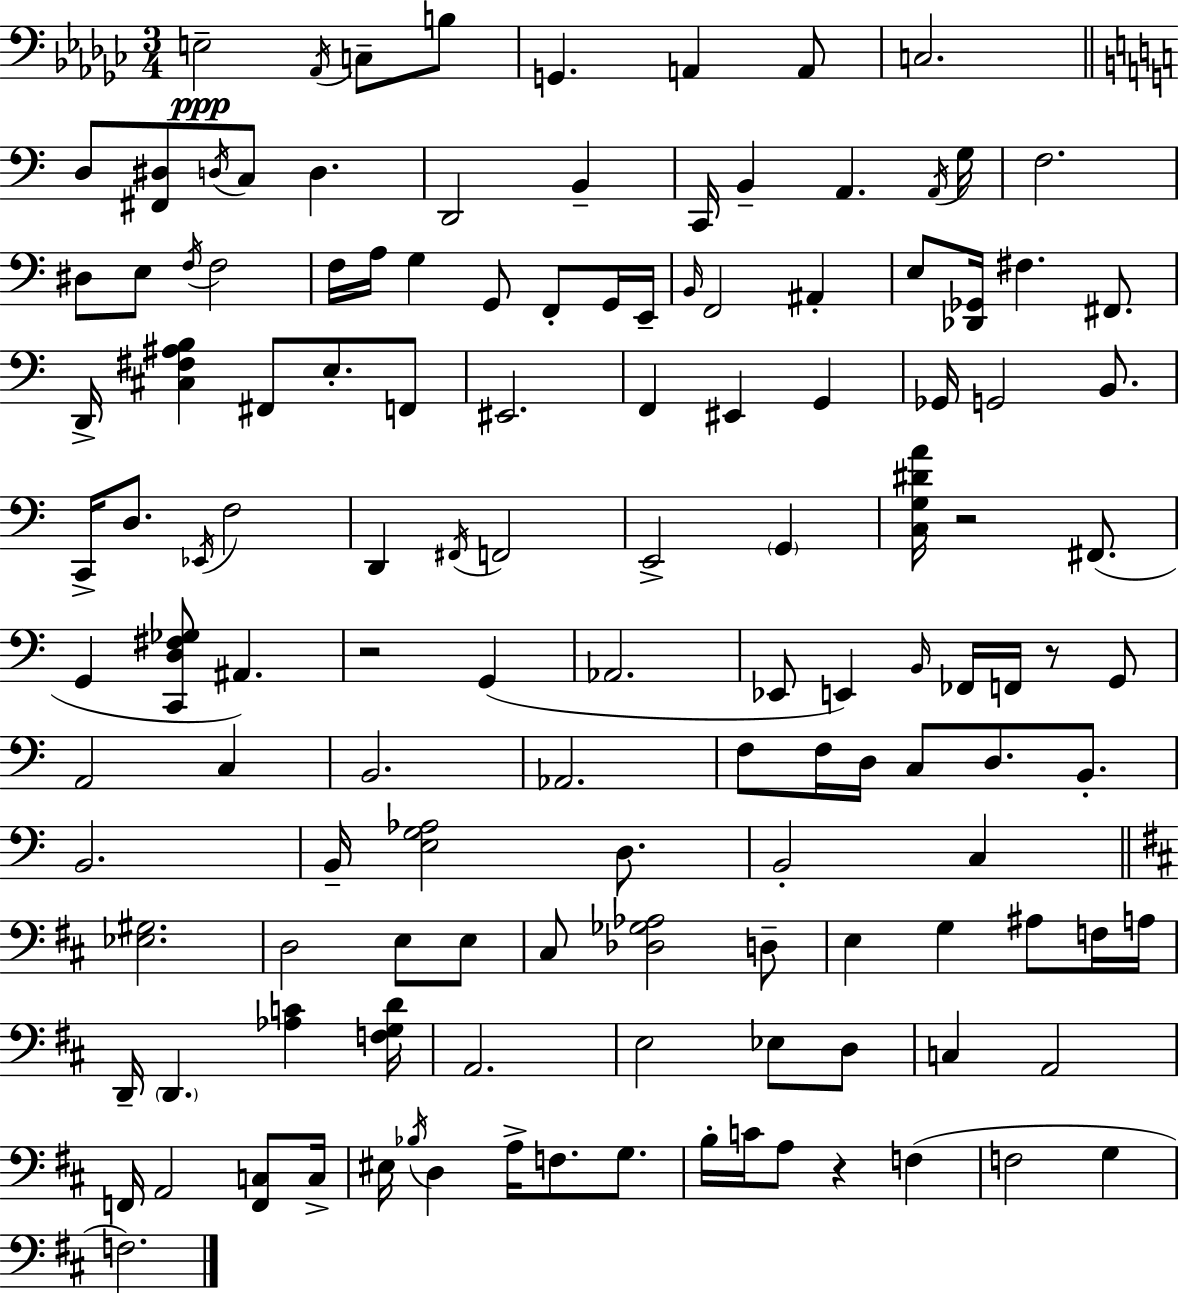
E3/h {Ab2/s} C3/e B3/e G2/q. A2/q A2/e C3/h. D3/e [F#2,D#3]/e {D3/s} C3/e D3/q. D2/h B2/q C2/s B2/q A2/q. {A2/s} G3/s F3/h. D#3/e E3/e {F3/s} F3/h F3/s A3/s G3/q G2/e F2/e G2/s E2/s {B2/s} F2/h A#2/q E3/e [Db2,Gb2]/s F#3/q. F#2/e. D2/s [C#3,F#3,A#3,B3]/q F#2/e E3/e. F2/e E#2/h. F2/q E#2/q G2/q Gb2/s G2/h B2/e. C2/s D3/e. {Eb2/s} F3/h D2/q {F#2/s} F2/h E2/h G2/q [C3,G3,D#4,A4]/s R/h F#2/e. G2/q [C2,D3,F#3,Gb3]/e A#2/q. R/h G2/q Ab2/h. Eb2/e E2/q {B2/s} Fb2/s F2/s R/e G2/e A2/h C3/q B2/h. Ab2/h. F3/e F3/s D3/s C3/e D3/e. B2/e. B2/h. B2/s [E3,G3,Ab3]/h D3/e. B2/h C3/q [Eb3,G#3]/h. D3/h E3/e E3/e C#3/e [Db3,Gb3,Ab3]/h D3/e E3/q G3/q A#3/e F3/s A3/s D2/s D2/q. [Ab3,C4]/q [F3,G3,D4]/s A2/h. E3/h Eb3/e D3/e C3/q A2/h F2/s A2/h [F2,C3]/e C3/s E#3/s {Bb3/s} D3/q A3/s F3/e. G3/e. B3/s C4/s A3/e R/q F3/q F3/h G3/q F3/h.